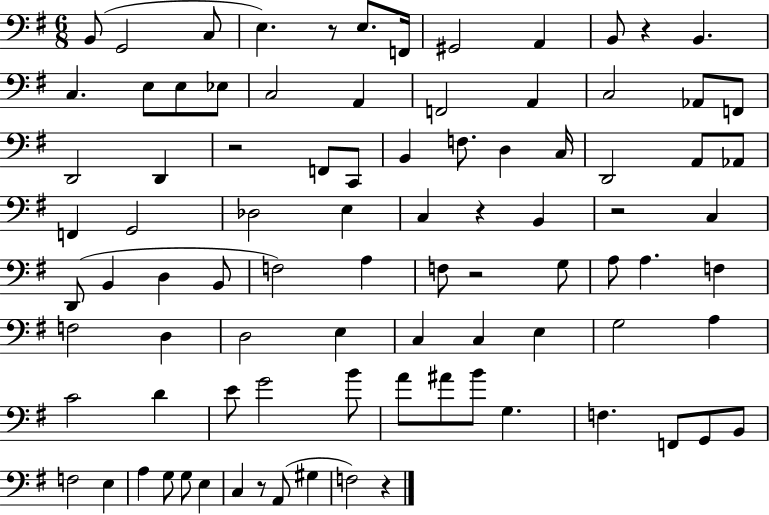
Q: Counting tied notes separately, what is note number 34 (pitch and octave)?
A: G2